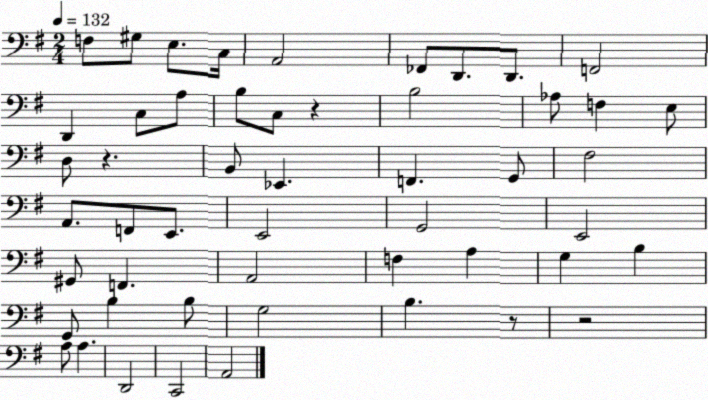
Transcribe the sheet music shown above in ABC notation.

X:1
T:
M:2/4
L:1/8
Q:1/4=132
K:G clef=bass
=F, ^G, E,3/2 C,/2 | A,,4 | _F,, D,,3/2 D,,3/2 | =F,,4 |
D,,2 C, A, | B, C, z2 | B,4 | _A, =F,2 E, |
D, z3 | B,, _E,,3 | =F,,3 G,, | F,4 |
A,,3/2 =F,, E,,3/2 | E,,4 | G,,4 | E,,4 |
^G,, =F,,3 | A,,4 | =F,2 A,2 | G,2 B,2 |
G,, B,2 B, | G,4 | B,3 z | z4 |
A, A,3 | D,,4 | C,,4 | A,,4 |]